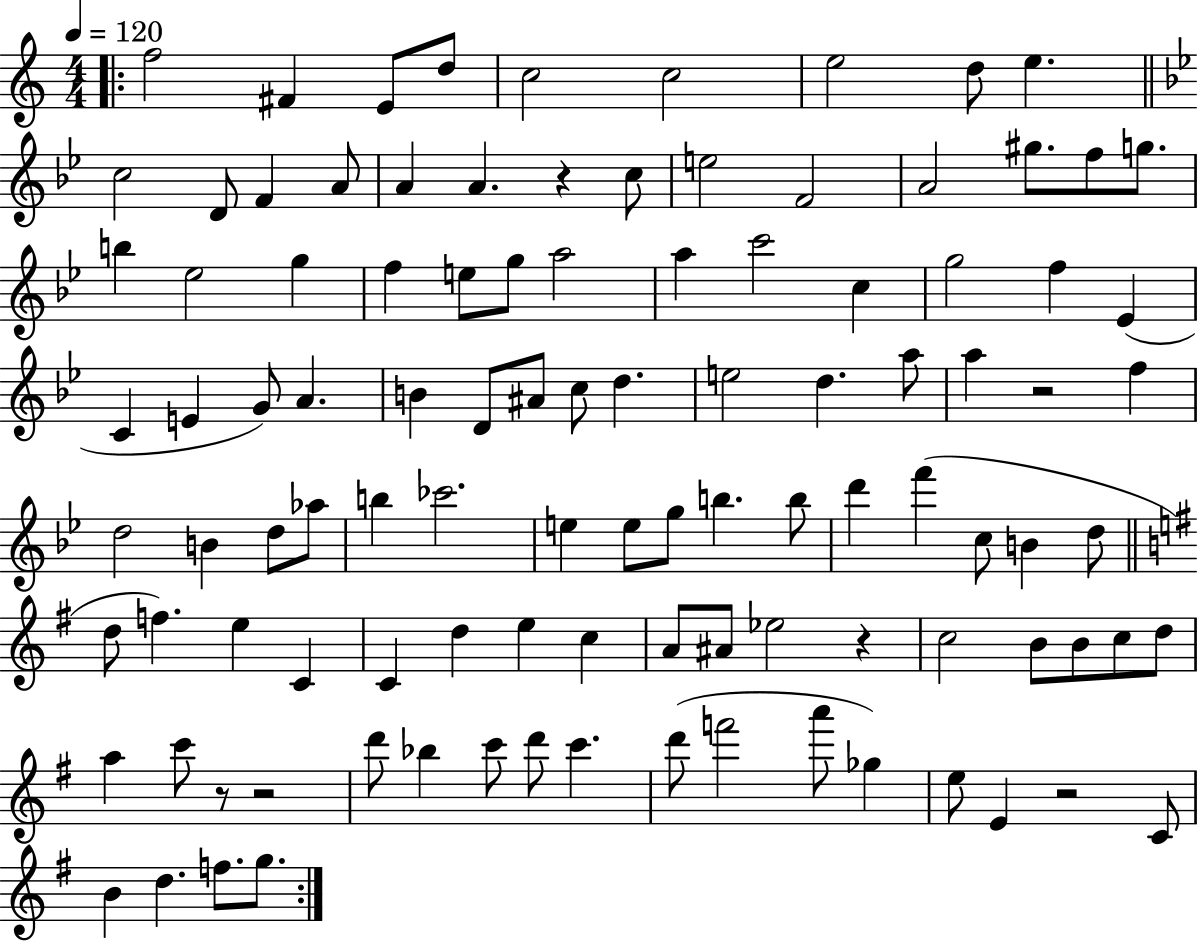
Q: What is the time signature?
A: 4/4